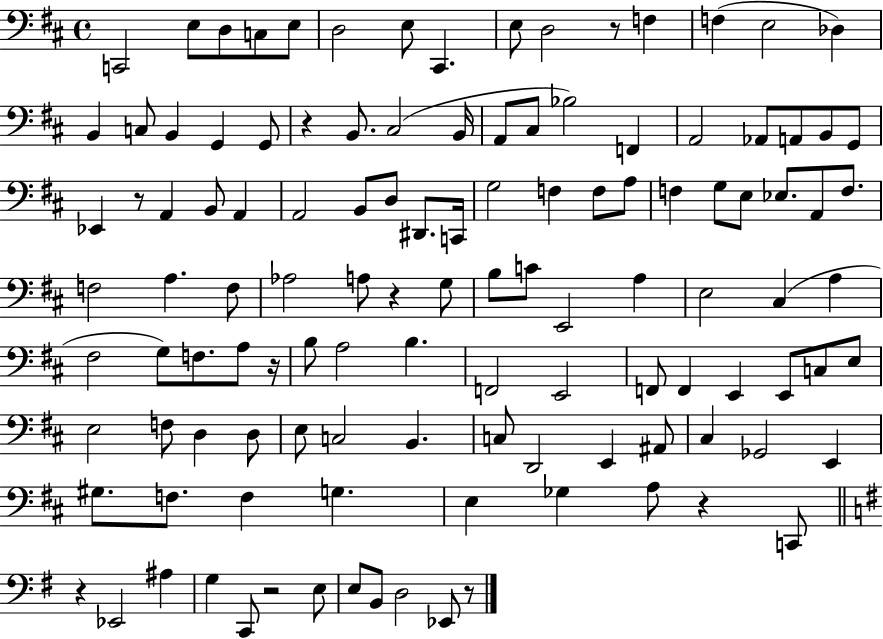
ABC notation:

X:1
T:
M:C
L:1/8
K:D clef=bass
=C,,4 E, D, =C, E, | D,4 E, C,,3 | E, D,4 z =F,2 | (=F,2 E,4 _D,2) |
B,,2 =C, B,,2 G,,2 G,, | z2 B,,3/2 (C,4 B,,/2 | A,, C, _B,4) =F,,2 | A,,4 _A,, =A,, B,, G,, |
_E,,2 z A,,2 B,, A,,2 | A,,4 B,, D, ^D,,3/2 =C,,/2 | G,4 =F,2 =F, A, | =F,2 G, E, _E,3/2 A,, =F,3/2 |
=F,4 A,3 =F, | _A,4 =A, z2 G, | B, =C E,,4 A,2 | E,4 (C,2 A,2 |
F,4 G,) =F,3/2 A, z/2 | B, A,4 B,3 | =F,,4 E,,4 | =F,, =F,,2 E,,2 E,, =C, E, |
E,4 =F, D,2 D, | E, =C,4 B,,3 | =C, D,,4 E,,2 ^A,, | C,2 _G,,4 E,,2 |
^G,3/2 =F,3/2 =F,2 =G,3 | E,2 _G,2 A, z2 =C,, ||
K:G clef=bass
z2 _E,,4 ^A,2 | G,2 C,, z4 E, | E, B,, D,4 _E,, z |]